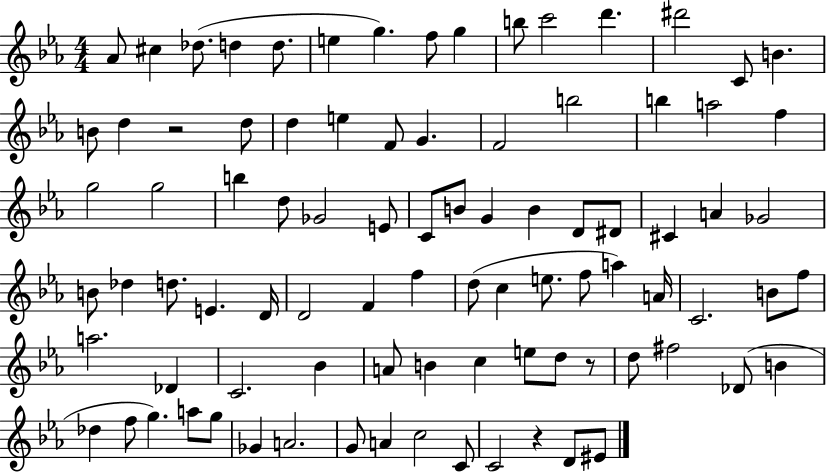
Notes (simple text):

Ab4/e C#5/q Db5/e. D5/q D5/e. E5/q G5/q. F5/e G5/q B5/e C6/h D6/q. D#6/h C4/e B4/q. B4/e D5/q R/h D5/e D5/q E5/q F4/e G4/q. F4/h B5/h B5/q A5/h F5/q G5/h G5/h B5/q D5/e Gb4/h E4/e C4/e B4/e G4/q B4/q D4/e D#4/e C#4/q A4/q Gb4/h B4/e Db5/q D5/e. E4/q. D4/s D4/h F4/q F5/q D5/e C5/q E5/e. F5/e A5/q A4/s C4/h. B4/e F5/e A5/h. Db4/q C4/h. Bb4/q A4/e B4/q C5/q E5/e D5/e R/e D5/e F#5/h Db4/e B4/q Db5/q F5/e G5/q. A5/e G5/e Gb4/q A4/h. G4/e A4/q C5/h C4/e C4/h R/q D4/e E#4/e